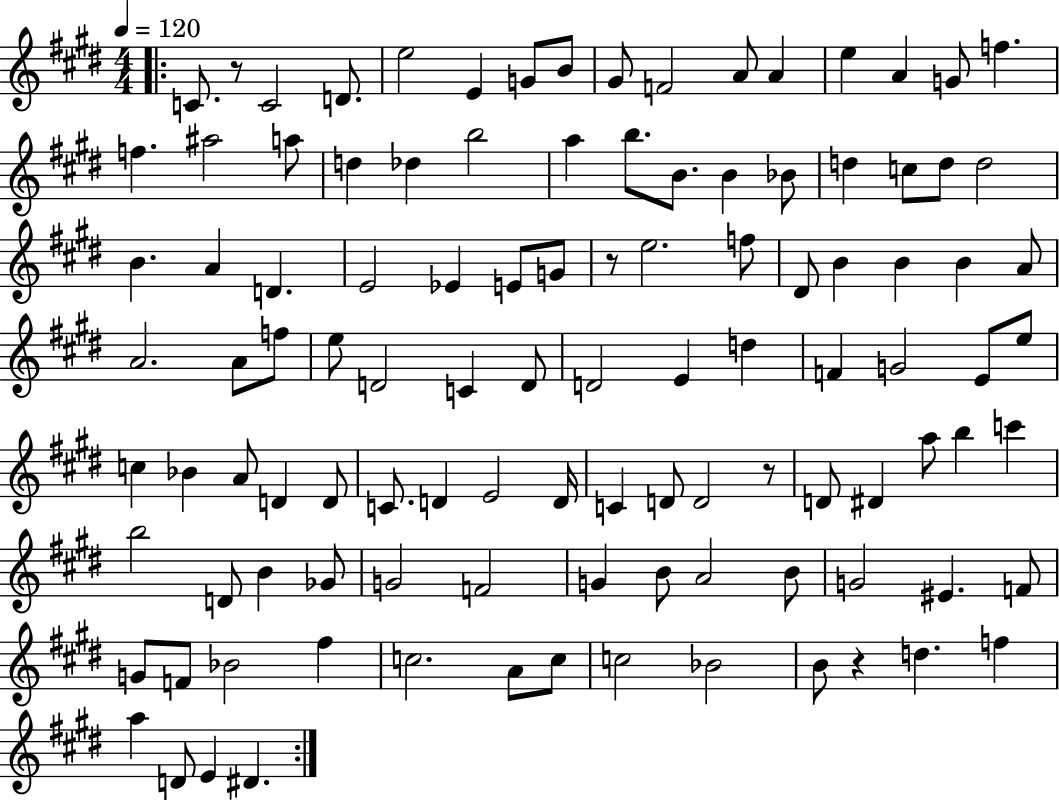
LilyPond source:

{
  \clef treble
  \numericTimeSignature
  \time 4/4
  \key e \major
  \tempo 4 = 120
  \repeat volta 2 { \bar ".|:" c'8. r8 c'2 d'8. | e''2 e'4 g'8 b'8 | gis'8 f'2 a'8 a'4 | e''4 a'4 g'8 f''4. | \break f''4. ais''2 a''8 | d''4 des''4 b''2 | a''4 b''8. b'8. b'4 bes'8 | d''4 c''8 d''8 d''2 | \break b'4. a'4 d'4. | e'2 ees'4 e'8 g'8 | r8 e''2. f''8 | dis'8 b'4 b'4 b'4 a'8 | \break a'2. a'8 f''8 | e''8 d'2 c'4 d'8 | d'2 e'4 d''4 | f'4 g'2 e'8 e''8 | \break c''4 bes'4 a'8 d'4 d'8 | c'8. d'4 e'2 d'16 | c'4 d'8 d'2 r8 | d'8 dis'4 a''8 b''4 c'''4 | \break b''2 d'8 b'4 ges'8 | g'2 f'2 | g'4 b'8 a'2 b'8 | g'2 eis'4. f'8 | \break g'8 f'8 bes'2 fis''4 | c''2. a'8 c''8 | c''2 bes'2 | b'8 r4 d''4. f''4 | \break a''4 d'8 e'4 dis'4. | }
}